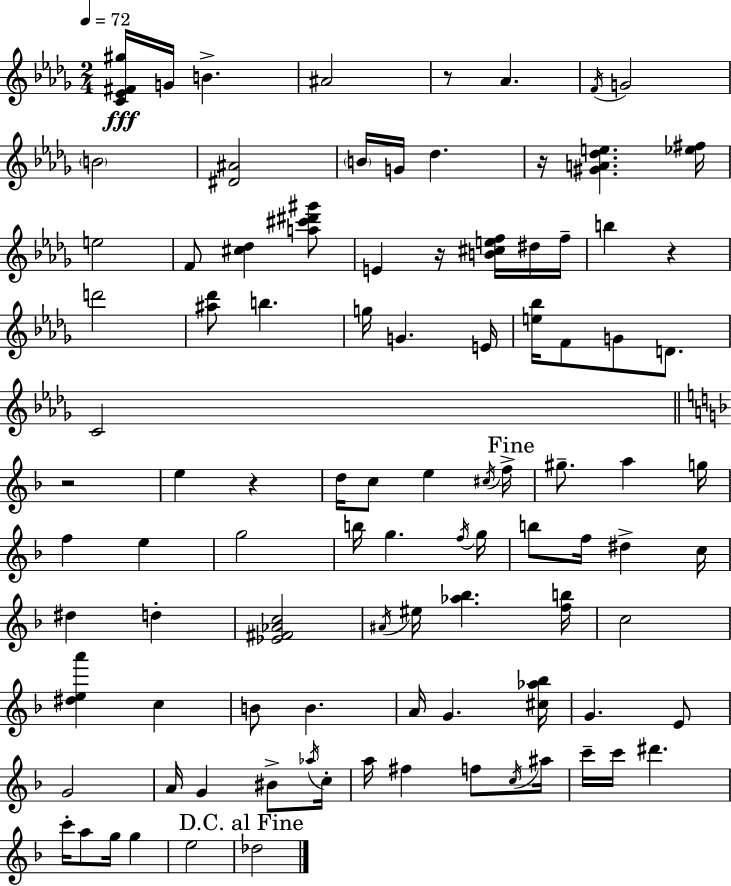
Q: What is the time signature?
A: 2/4